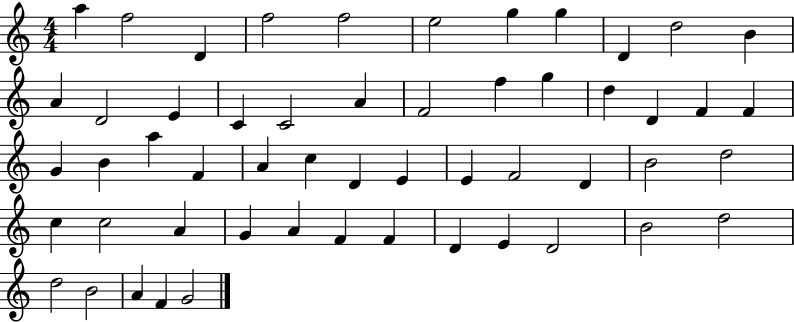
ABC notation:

X:1
T:
M:4/4
L:1/8
K:C
a2 f4 D2 | f4 f4 | e4 g2 g2 | D2 d4 B2 |
A2 D4 E2 | C2 C4 A2 | F4 f2 g2 | d2 D2 F2 F2 |
G2 B2 a2 F2 | A2 c2 D2 E2 | E2 F4 D2 | B4 d4 |
c2 c4 A2 | G2 A2 F2 F2 | D2 E2 D4 | B4 d4 |
d4 B4 | A2 F2 G4 |]